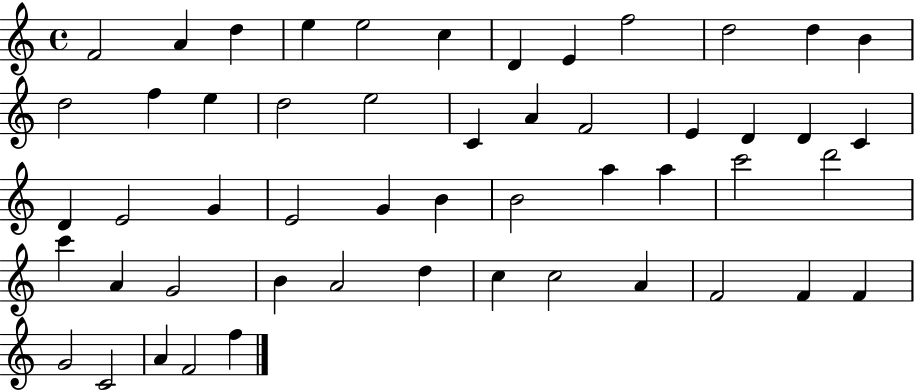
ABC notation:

X:1
T:
M:C
L:1/8
K:C
F4 A2 d2 | e2 e4 c2 | D2 E2 f4 | d4 d2 B2 |
d4 f2 e2 | d4 e4 | C2 A2 F4 | E2 D2 D2 C2 |
D2 E4 G2 | E4 G2 B2 | B4 a2 a2 | c'4 d'4 |
c'2 A2 G4 | B2 A4 d2 | c2 c4 A2 | F4 F2 F2 |
G4 C4 | A2 F4 f2 |]